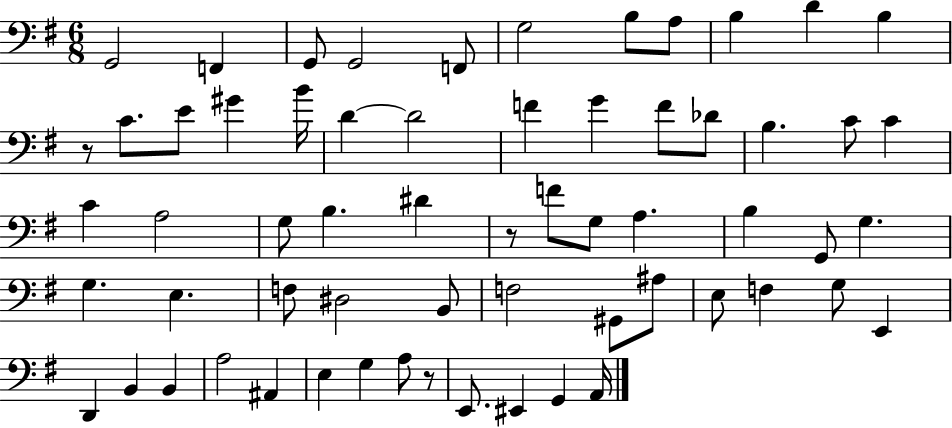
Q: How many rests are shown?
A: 3